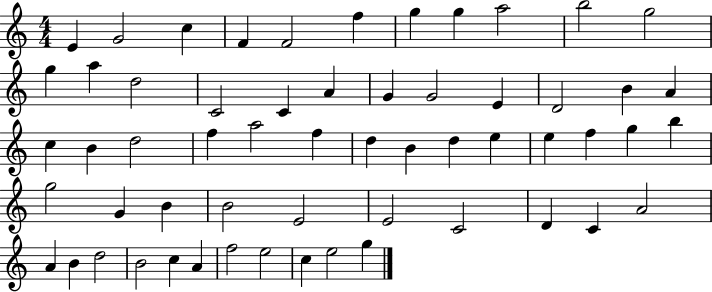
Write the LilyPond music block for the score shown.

{
  \clef treble
  \numericTimeSignature
  \time 4/4
  \key c \major
  e'4 g'2 c''4 | f'4 f'2 f''4 | g''4 g''4 a''2 | b''2 g''2 | \break g''4 a''4 d''2 | c'2 c'4 a'4 | g'4 g'2 e'4 | d'2 b'4 a'4 | \break c''4 b'4 d''2 | f''4 a''2 f''4 | d''4 b'4 d''4 e''4 | e''4 f''4 g''4 b''4 | \break g''2 g'4 b'4 | b'2 e'2 | e'2 c'2 | d'4 c'4 a'2 | \break a'4 b'4 d''2 | b'2 c''4 a'4 | f''2 e''2 | c''4 e''2 g''4 | \break \bar "|."
}